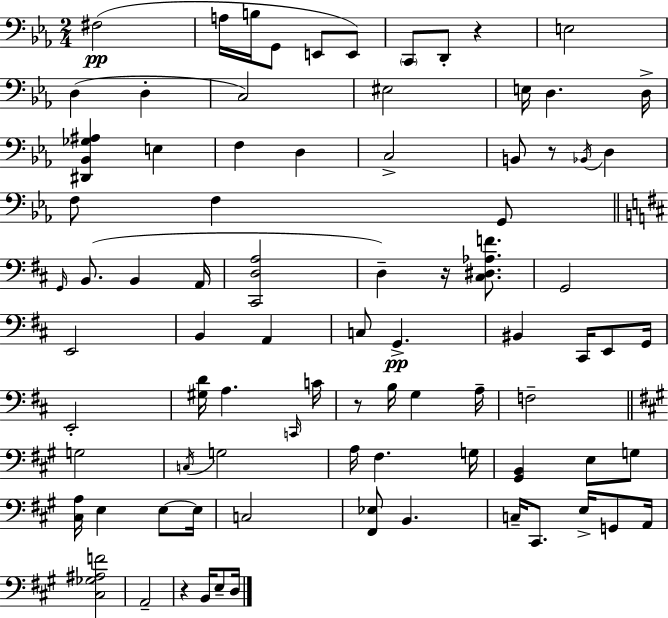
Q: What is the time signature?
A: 2/4